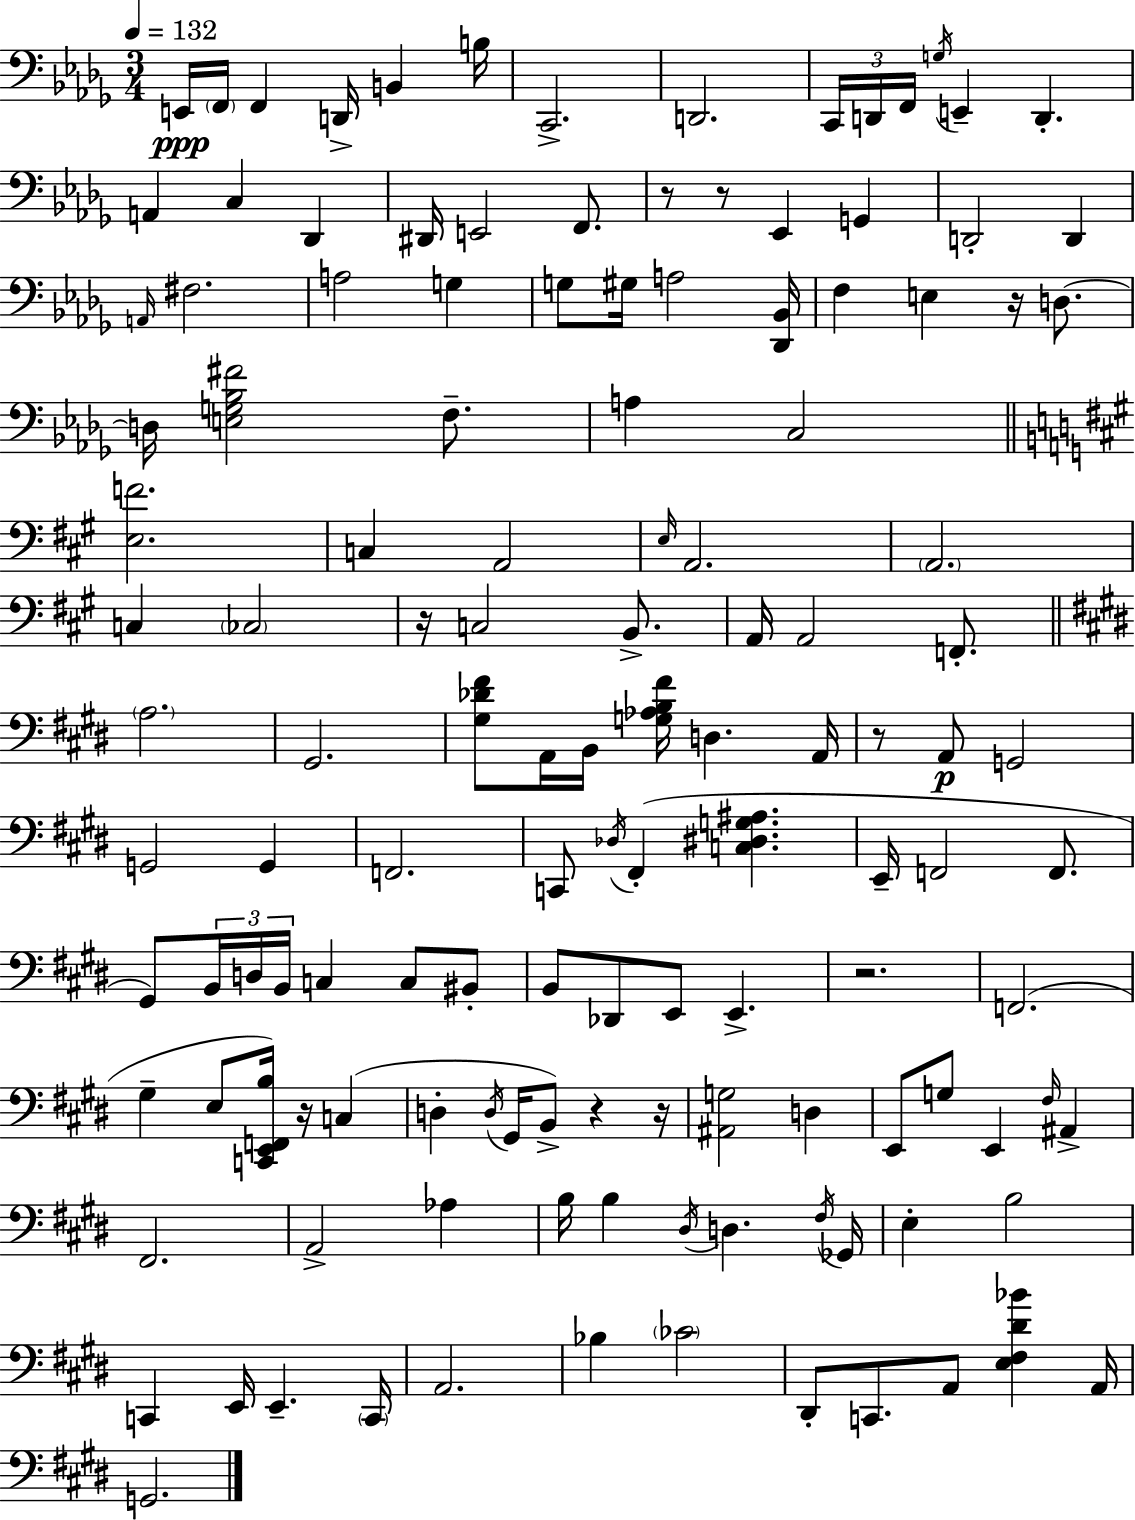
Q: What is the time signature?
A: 3/4